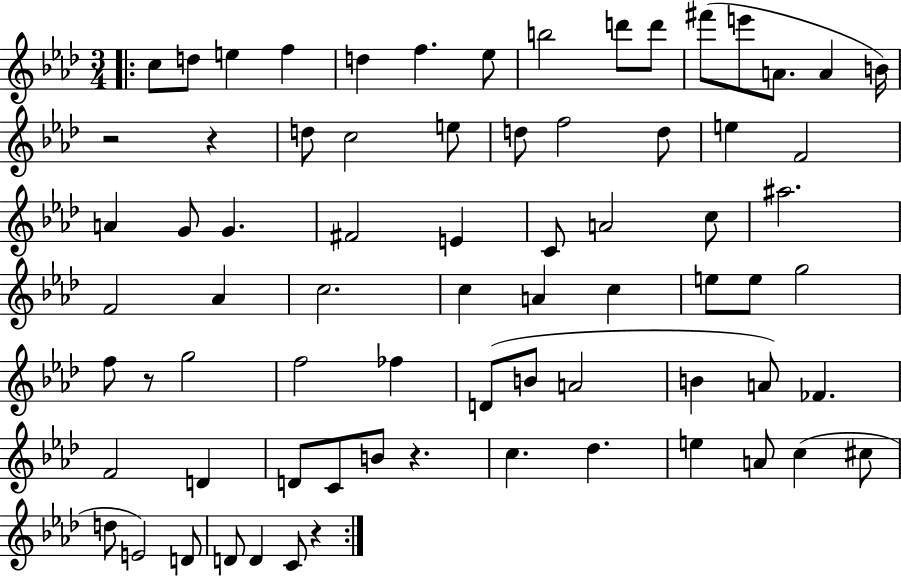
{
  \clef treble
  \numericTimeSignature
  \time 3/4
  \key aes \major
  \repeat volta 2 { \bar ".|:" c''8 d''8 e''4 f''4 | d''4 f''4. ees''8 | b''2 d'''8 d'''8 | fis'''8( e'''8 a'8. a'4 b'16) | \break r2 r4 | d''8 c''2 e''8 | d''8 f''2 d''8 | e''4 f'2 | \break a'4 g'8 g'4. | fis'2 e'4 | c'8 a'2 c''8 | ais''2. | \break f'2 aes'4 | c''2. | c''4 a'4 c''4 | e''8 e''8 g''2 | \break f''8 r8 g''2 | f''2 fes''4 | d'8( b'8 a'2 | b'4 a'8) fes'4. | \break f'2 d'4 | d'8 c'8 b'8 r4. | c''4. des''4. | e''4 a'8 c''4( cis''8 | \break d''8 e'2) d'8 | d'8 d'4 c'8 r4 | }
}